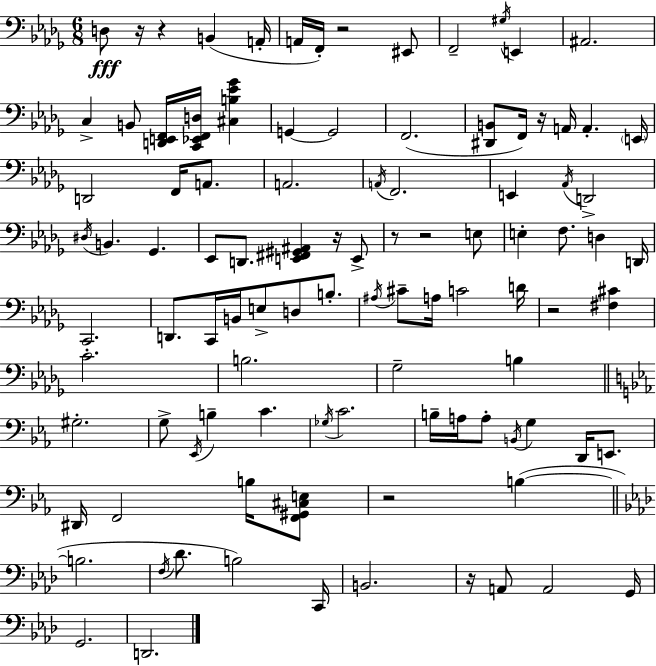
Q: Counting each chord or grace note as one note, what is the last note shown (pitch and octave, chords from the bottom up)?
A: D2